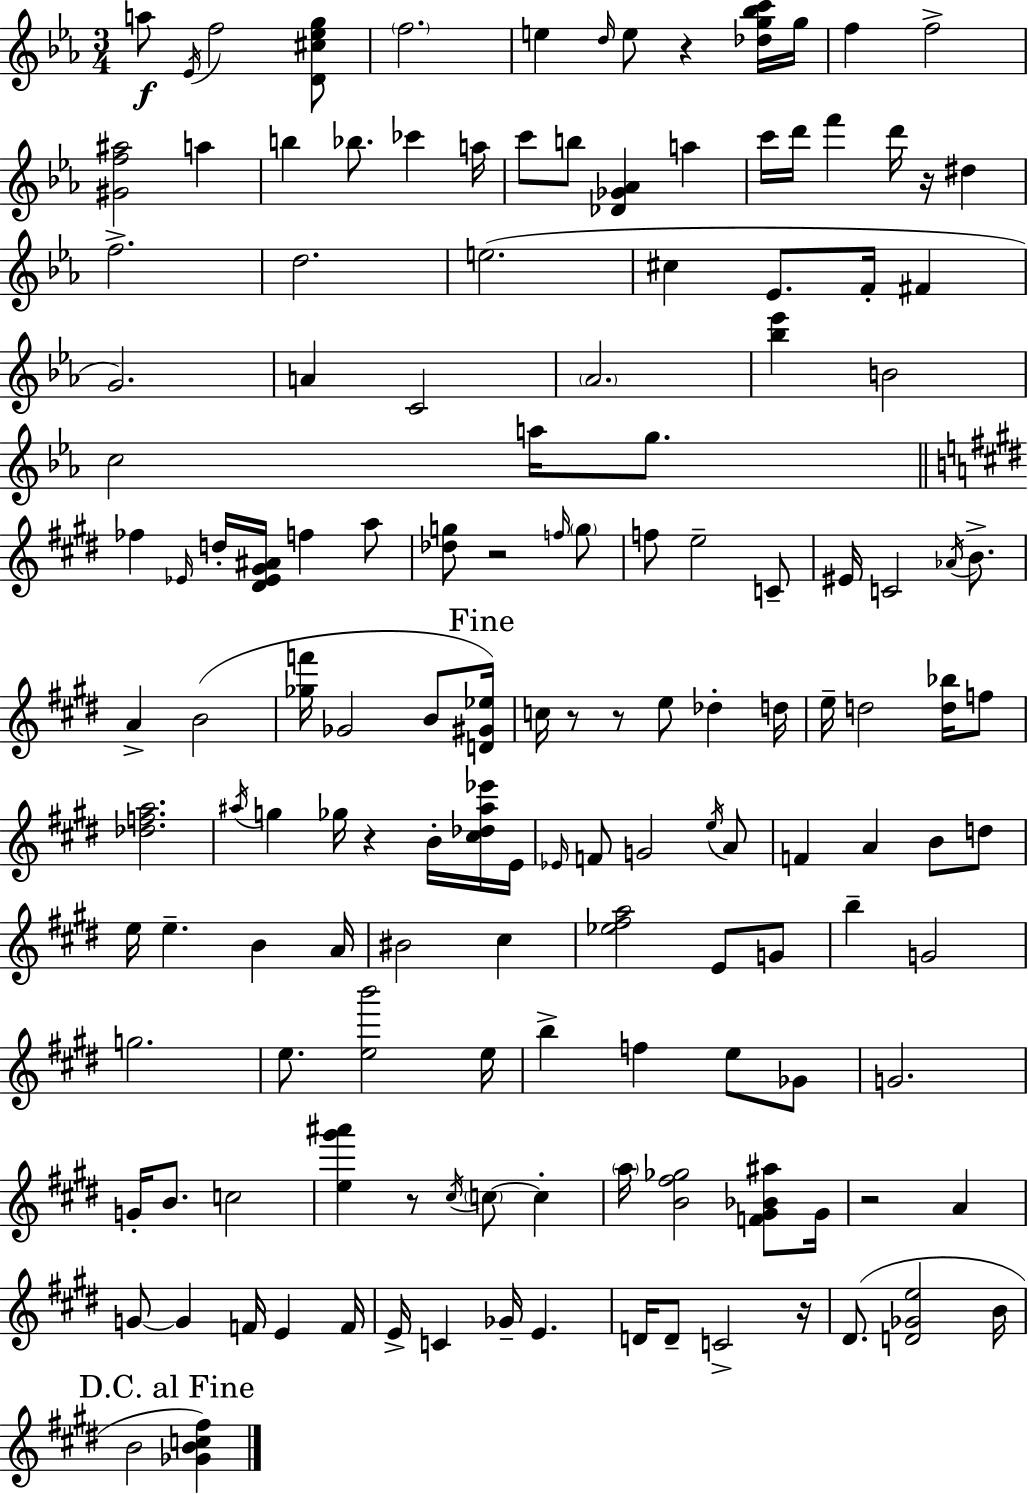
A5/e {Eb4/s} F5/h [D4,C#5,Eb5,G5]/e F5/h. E5/q {D5/s} E5/e R/q [Db5,G5,Bb5,C6]/s G5/s F5/q F5/h [G#4,F5,A#5]/h A5/q B5/q Bb5/e. Cb6/q A5/s C6/e B5/e [Db4,Gb4,Ab4]/q A5/q C6/s D6/s F6/q D6/s R/s D#5/q F5/h. D5/h. E5/h. C#5/q Eb4/e. F4/s F#4/q G4/h. A4/q C4/h Ab4/h. [Bb5,Eb6]/q B4/h C5/h A5/s G5/e. Fb5/q {Eb4/s} D5/s [D#4,Eb4,G#4,A#4]/s F5/q A5/e [Db5,G5]/e R/h {F5/s} G5/e F5/e E5/h C4/e E#4/s C4/h {Ab4/s} B4/e. A4/q B4/h [Gb5,F6]/s Gb4/h B4/e [D4,G#4,Eb5]/s C5/s R/e R/e E5/e Db5/q D5/s E5/s D5/h [D5,Bb5]/s F5/e [Db5,F5,A5]/h. {A#5/s} G5/q Gb5/s R/q B4/s [C#5,Db5,A#5,Eb6]/s E4/s {Eb4/s} F4/e G4/h {E5/s} A4/e F4/q A4/q B4/e D5/e E5/s E5/q. B4/q A4/s B#4/h C#5/q [Eb5,F#5,A5]/h E4/e G4/e B5/q G4/h G5/h. E5/e. [E5,B6]/h E5/s B5/q F5/q E5/e Gb4/e G4/h. G4/s B4/e. C5/h [E5,G#6,A#6]/q R/e {C#5/s} C5/e C5/q A5/s [B4,F#5,Gb5]/h [F4,G#4,Bb4,A#5]/e G#4/s R/h A4/q G4/e G4/q F4/s E4/q F4/s E4/s C4/q Gb4/s E4/q. D4/s D4/e C4/h R/s D#4/e. [D4,Gb4,E5]/h B4/s B4/h [Gb4,B4,C5,F#5]/q